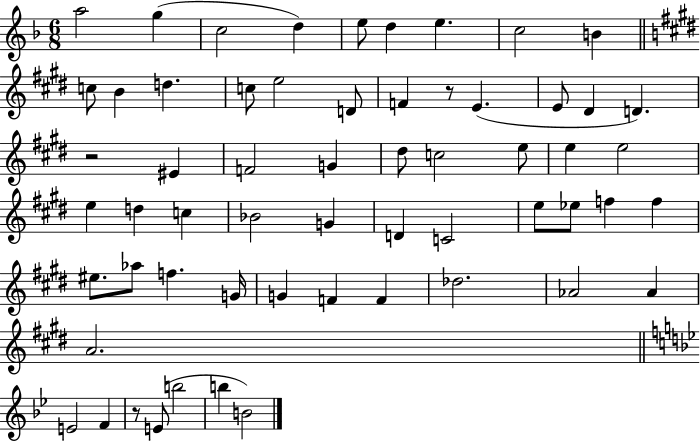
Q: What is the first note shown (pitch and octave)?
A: A5